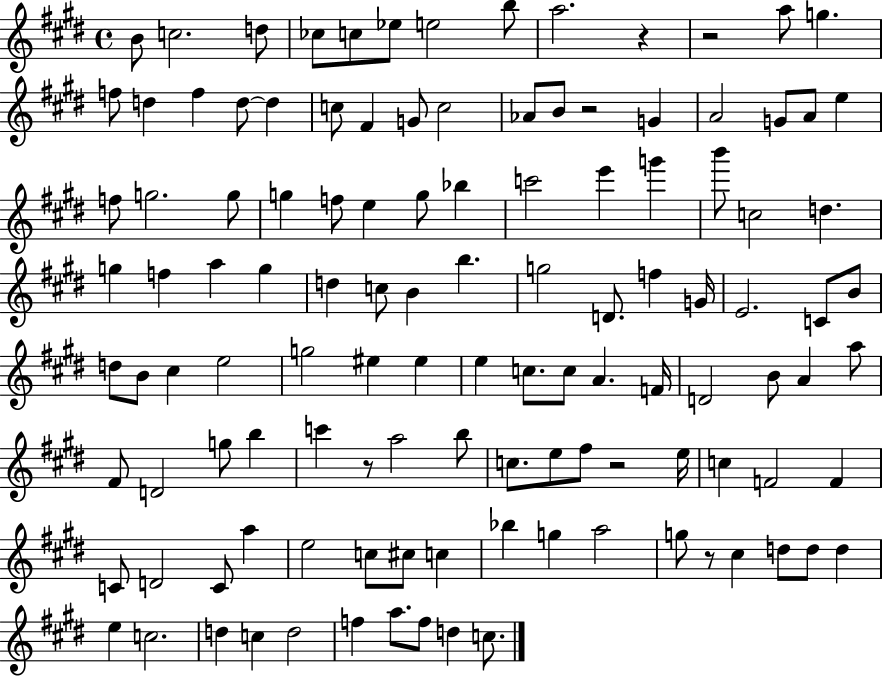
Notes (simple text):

B4/e C5/h. D5/e Cb5/e C5/e Eb5/e E5/h B5/e A5/h. R/q R/h A5/e G5/q. F5/e D5/q F5/q D5/e D5/q C5/e F#4/q G4/e C5/h Ab4/e B4/e R/h G4/q A4/h G4/e A4/e E5/q F5/e G5/h. G5/e G5/q F5/e E5/q G5/e Bb5/q C6/h E6/q G6/q B6/e C5/h D5/q. G5/q F5/q A5/q G5/q D5/q C5/e B4/q B5/q. G5/h D4/e. F5/q G4/s E4/h. C4/e B4/e D5/e B4/e C#5/q E5/h G5/h E#5/q E#5/q E5/q C5/e. C5/e A4/q. F4/s D4/h B4/e A4/q A5/e F#4/e D4/h G5/e B5/q C6/q R/e A5/h B5/e C5/e. E5/e F#5/e R/h E5/s C5/q F4/h F4/q C4/e D4/h C4/e A5/q E5/h C5/e C#5/e C5/q Bb5/q G5/q A5/h G5/e R/e C#5/q D5/e D5/e D5/q E5/q C5/h. D5/q C5/q D5/h F5/q A5/e. F5/e D5/q C5/e.